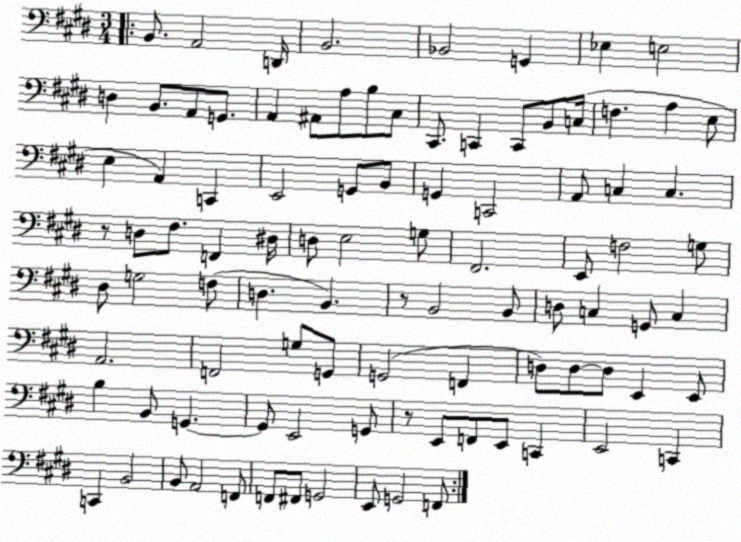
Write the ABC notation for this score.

X:1
T:
M:3/4
L:1/8
K:E clef=bass
|: B,,3/2 A,,4 =D,,/2 | B,,6 | _B,,4 =G,,2 | _E,2 =E,4 |
=D,2 B,,3/2 A,, =G,,3/2 | A,,2 ^A,, =A, B, C, | C,,3/2 =C,,2 =C,, B,, (=C,/2 | =F,3 A,2 E, |
E,2 A,,2) =C,,2 | E,,4 =G,, B,, | =G,,2 =C,,4 | A,, =C,2 =C,3 |
z =D, F,3/2 =F,,2 ^D,/2 | =D, E,4 =G, | F,,6 | E,, =F,4 =G, |
D, =G,4 (=F, | =D,3 B,,3) | z B,,4 B,, | =D, =C,2 =G,, =C,2 |
A,,6 | =F,,4 =G, =G,, | (=G,,4 =F,,2 | =D,) =D,- =D, E,,2 E,, |
B,2 B,, =G,,3- | =G,, E,,4 =G,, | z E,, =F,, E,, =C,,2 | E,,4 =C,,2 |
=C,,2 B,,4 | B,, A,,4 =F,, | =F,, ^F,, =G,,4 | E,, =G,,4 =F,, :|